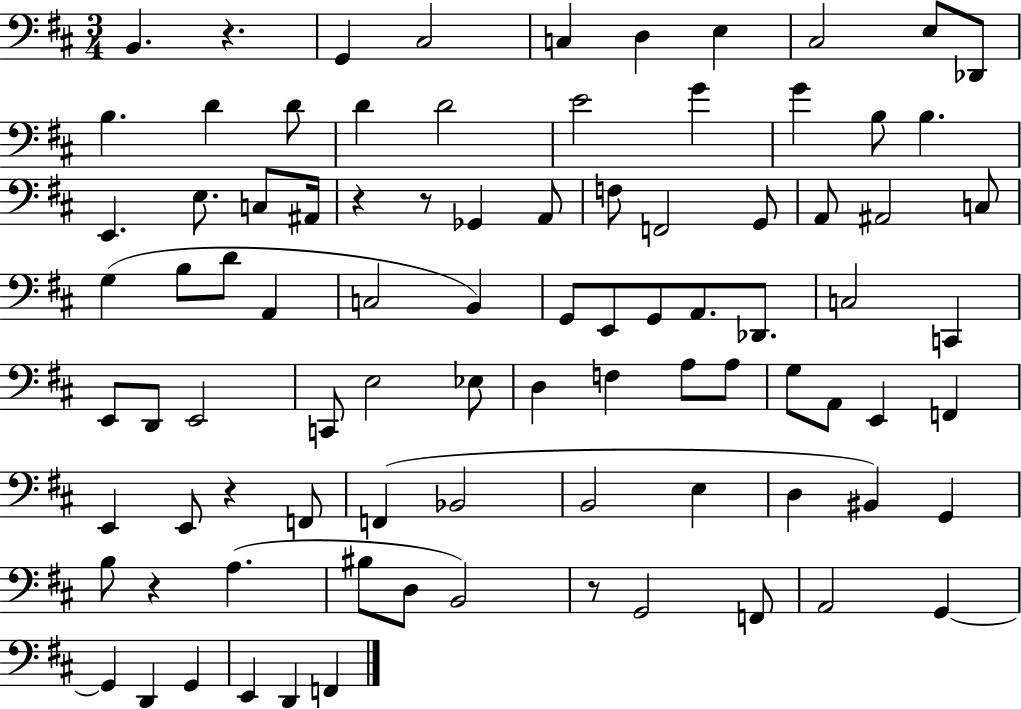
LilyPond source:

{
  \clef bass
  \numericTimeSignature
  \time 3/4
  \key d \major
  b,4. r4. | g,4 cis2 | c4 d4 e4 | cis2 e8 des,8 | \break b4. d'4 d'8 | d'4 d'2 | e'2 g'4 | g'4 b8 b4. | \break e,4. e8. c8 ais,16 | r4 r8 ges,4 a,8 | f8 f,2 g,8 | a,8 ais,2 c8 | \break g4( b8 d'8 a,4 | c2 b,4) | g,8 e,8 g,8 a,8. des,8. | c2 c,4 | \break e,8 d,8 e,2 | c,8 e2 ees8 | d4 f4 a8 a8 | g8 a,8 e,4 f,4 | \break e,4 e,8 r4 f,8 | f,4( bes,2 | b,2 e4 | d4 bis,4) g,4 | \break b8 r4 a4.( | bis8 d8 b,2) | r8 g,2 f,8 | a,2 g,4~ | \break g,4 d,4 g,4 | e,4 d,4 f,4 | \bar "|."
}